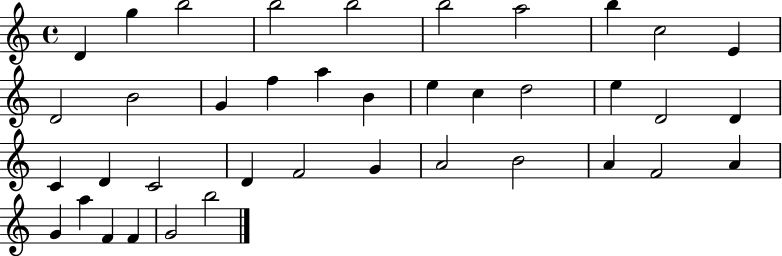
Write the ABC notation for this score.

X:1
T:
M:C
L:1/8
K:C
D2 g2 b4 | b4 b4 | b4 a4 | b2 c4 E2 |
D4 B4 | G2 f2 a2 B2 | e2 c2 d4 | e2 D4 D2 |
C2 D2 C4 | D2 F4 G2 | A4 B4 | A2 F4 A2 |
G2 a2 F2 F2 | G4 b4 |]